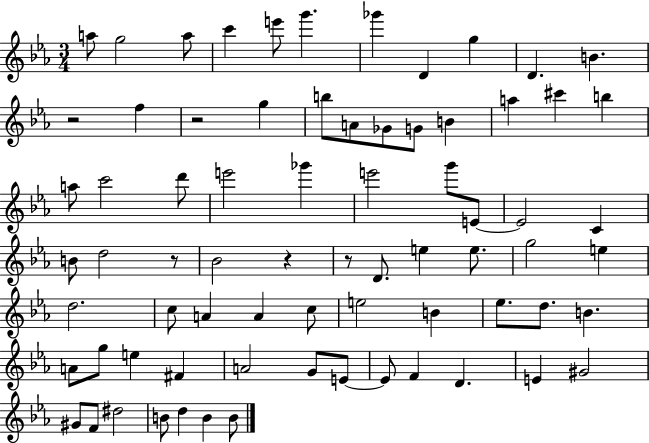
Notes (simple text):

A5/e G5/h A5/e C6/q E6/e G6/q. Gb6/q D4/q G5/q D4/q. B4/q. R/h F5/q R/h G5/q B5/e A4/e Gb4/e G4/e B4/q A5/q C#6/q B5/q A5/e C6/h D6/e E6/h Gb6/q E6/h G6/e E4/e E4/h C4/q B4/e D5/h R/e Bb4/h R/q R/e D4/e. E5/q E5/e. G5/h E5/q D5/h. C5/e A4/q A4/q C5/e E5/h B4/q Eb5/e. D5/e. B4/q. A4/e G5/e E5/q F#4/q A4/h G4/e E4/e E4/e F4/q D4/q. E4/q G#4/h G#4/e F4/e D#5/h B4/e D5/q B4/q B4/e